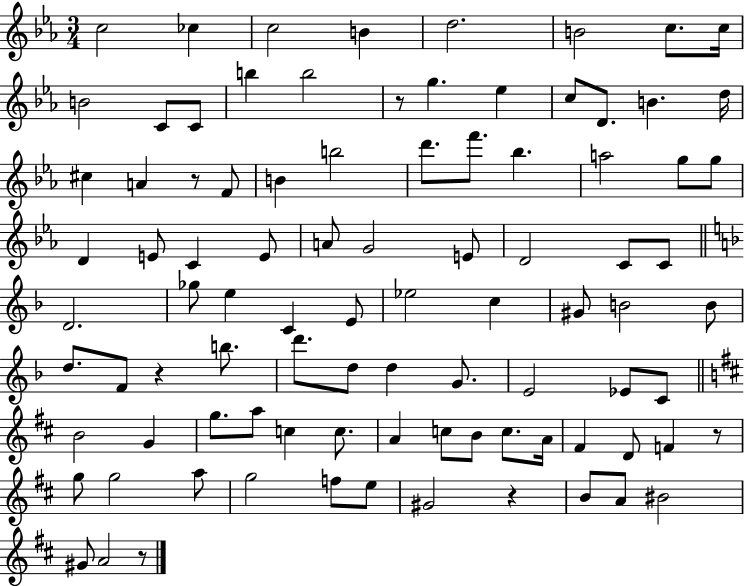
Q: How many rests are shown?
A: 6